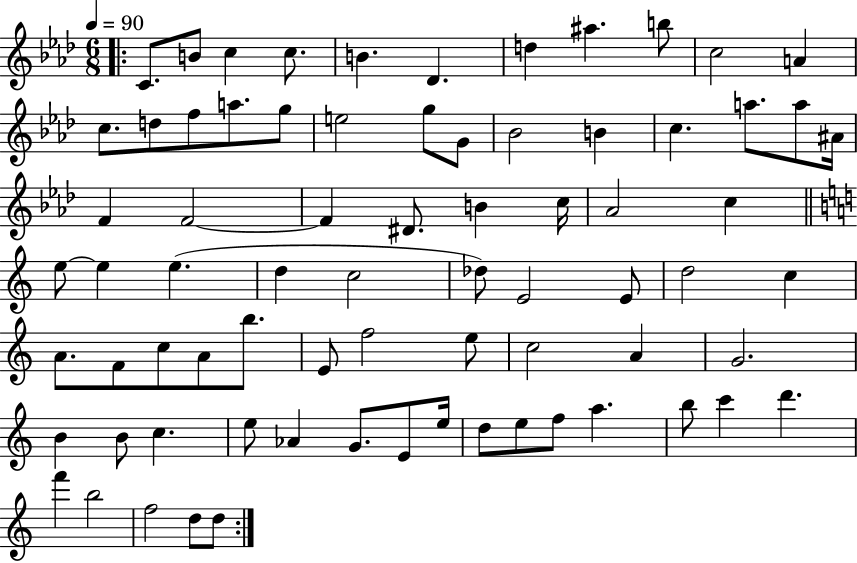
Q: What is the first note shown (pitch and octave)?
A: C4